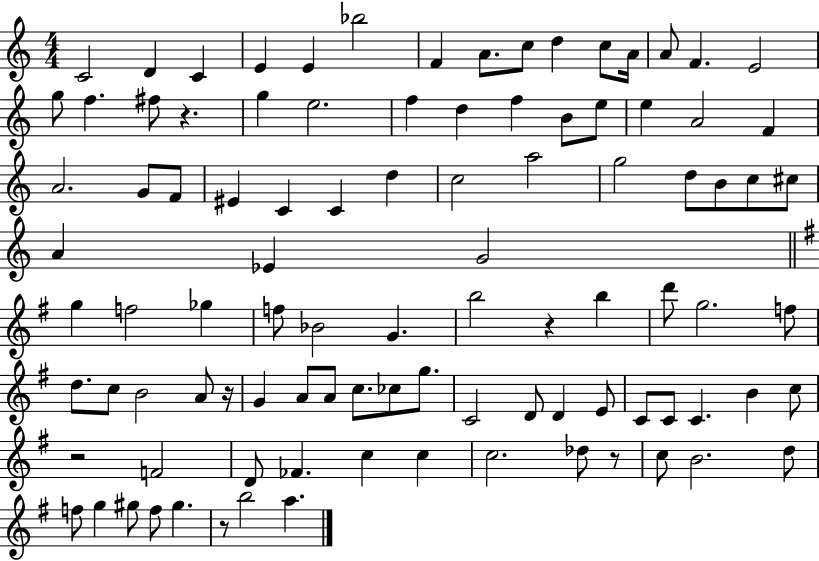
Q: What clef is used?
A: treble